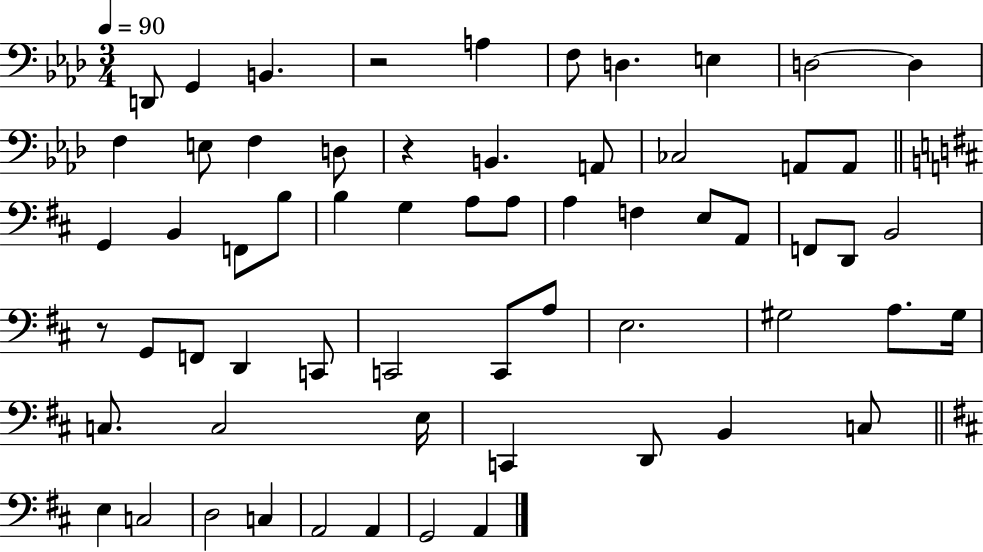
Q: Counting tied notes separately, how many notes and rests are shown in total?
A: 62